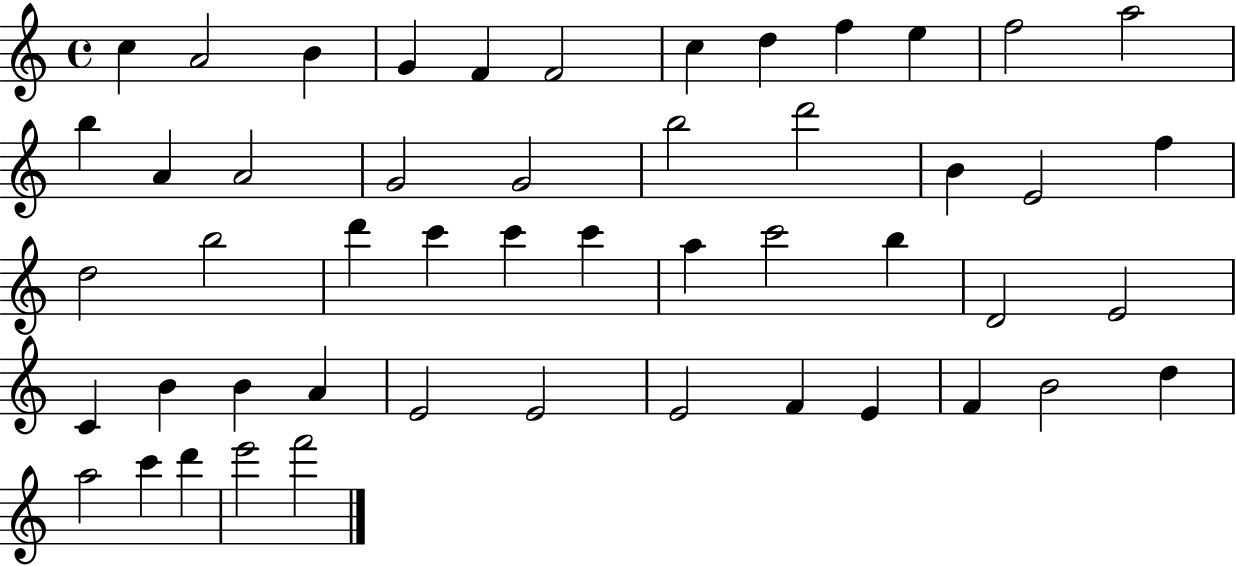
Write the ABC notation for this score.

X:1
T:
M:C
L:1/8
K:C
c2 A4 B2 | G2 F2 F4 | c2 d2 f2 e2 | f4 a4 |
b2 A2 A4 | G4 G4 | b4 d'4 | B2 E4 f2 |
d4 b4 | d'2 c'2 c'2 c'2 | a2 c'4 b2 | D4 E4 |
C2 B2 B2 A2 | E4 E4 | E4 F2 E2 | F2 B4 d2 |
a4 c'2 d'2 | e'4 f'4 |]